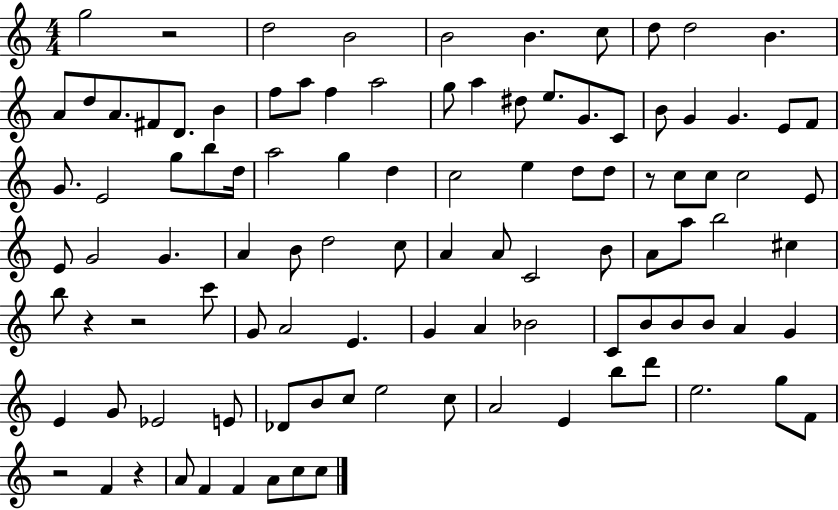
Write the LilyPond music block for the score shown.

{
  \clef treble
  \numericTimeSignature
  \time 4/4
  \key c \major
  g''2 r2 | d''2 b'2 | b'2 b'4. c''8 | d''8 d''2 b'4. | \break a'8 d''8 a'8. fis'8 d'8. b'4 | f''8 a''8 f''4 a''2 | g''8 a''4 dis''8 e''8. g'8. c'8 | b'8 g'4 g'4. e'8 f'8 | \break g'8. e'2 g''8 b''8 d''16 | a''2 g''4 d''4 | c''2 e''4 d''8 d''8 | r8 c''8 c''8 c''2 e'8 | \break e'8 g'2 g'4. | a'4 b'8 d''2 c''8 | a'4 a'8 c'2 b'8 | a'8 a''8 b''2 cis''4 | \break b''8 r4 r2 c'''8 | g'8 a'2 e'4. | g'4 a'4 bes'2 | c'8 b'8 b'8 b'8 a'4 g'4 | \break e'4 g'8 ees'2 e'8 | des'8 b'8 c''8 e''2 c''8 | a'2 e'4 b''8 d'''8 | e''2. g''8 f'8 | \break r2 f'4 r4 | a'8 f'4 f'4 a'8 c''8 c''8 | \bar "|."
}